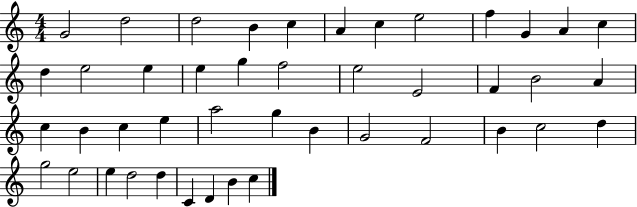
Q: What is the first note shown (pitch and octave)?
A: G4